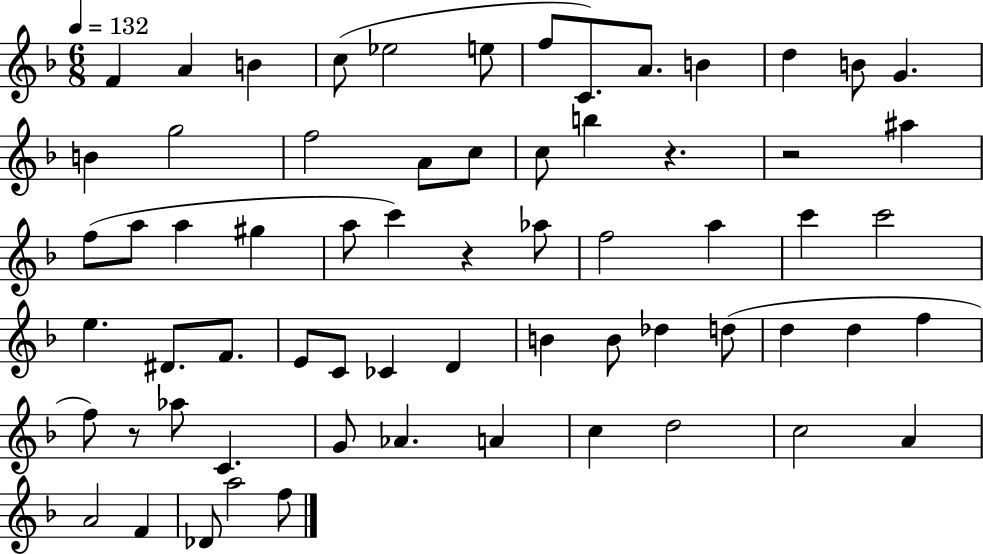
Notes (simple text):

F4/q A4/q B4/q C5/e Eb5/h E5/e F5/e C4/e. A4/e. B4/q D5/q B4/e G4/q. B4/q G5/h F5/h A4/e C5/e C5/e B5/q R/q. R/h A#5/q F5/e A5/e A5/q G#5/q A5/e C6/q R/q Ab5/e F5/h A5/q C6/q C6/h E5/q. D#4/e. F4/e. E4/e C4/e Cb4/q D4/q B4/q B4/e Db5/q D5/e D5/q D5/q F5/q F5/e R/e Ab5/e C4/q. G4/e Ab4/q. A4/q C5/q D5/h C5/h A4/q A4/h F4/q Db4/e A5/h F5/e